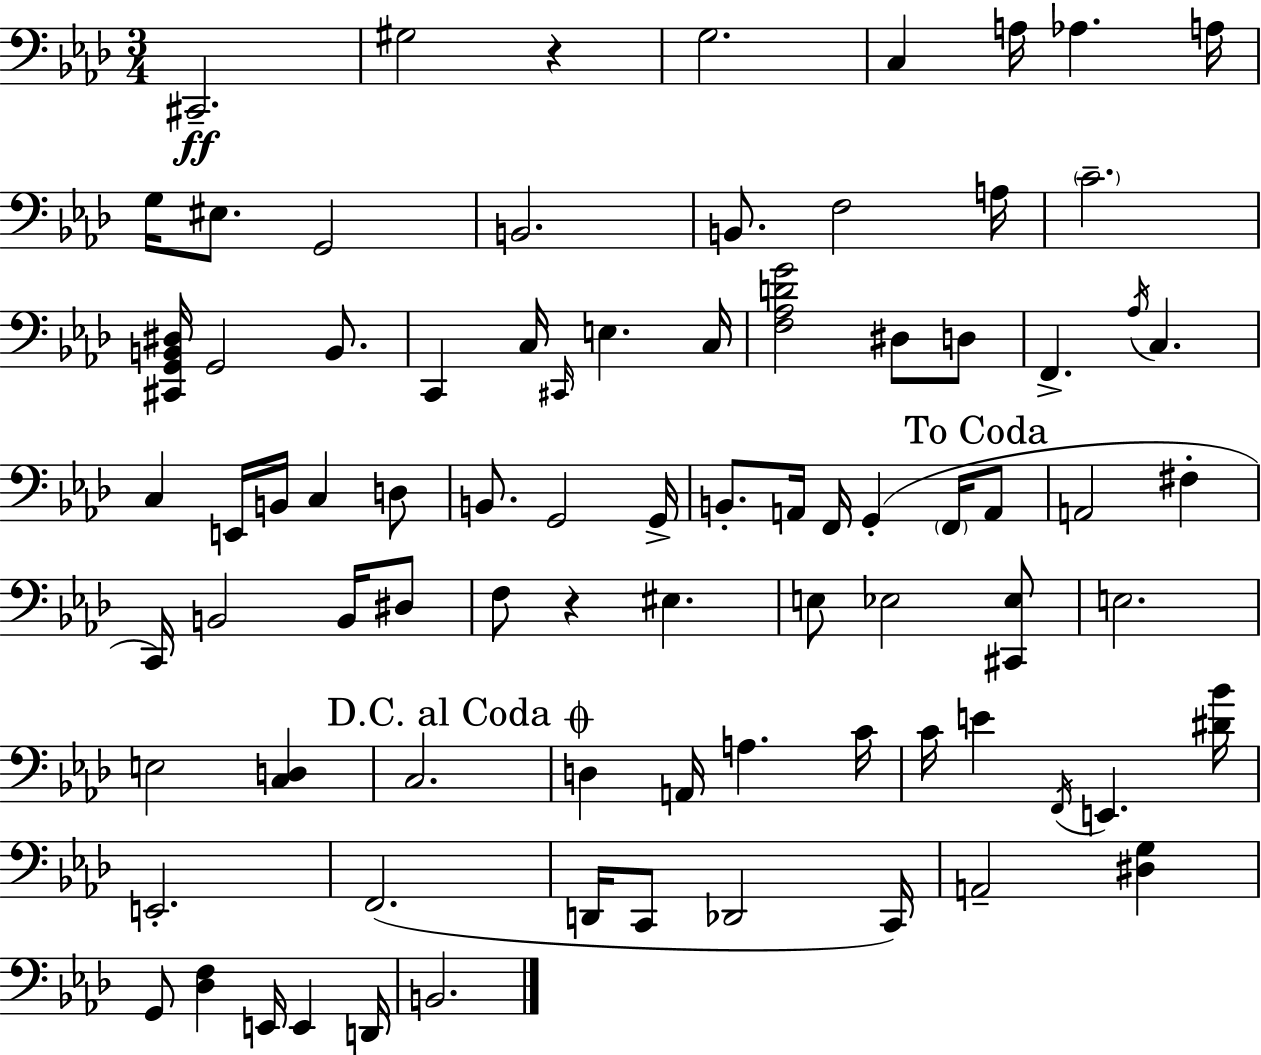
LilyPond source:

{
  \clef bass
  \numericTimeSignature
  \time 3/4
  \key aes \major
  cis,2.--\ff | gis2 r4 | g2. | c4 a16 aes4. a16 | \break g16 eis8. g,2 | b,2. | b,8. f2 a16 | \parenthesize c'2.-- | \break <cis, g, b, dis>16 g,2 b,8. | c,4 c16 \grace { cis,16 } e4. c16 | <f aes d' g'>2 dis8 d8 | f,4.-> \acciaccatura { aes16 } c4. | \break c4 e,16 b,16 c4 d8 | b,8. g,2 g,16-> | b,8.-. a,16 f,16 g,4-.( \parenthesize f,16 a,8 | \once \override Score.RehearsalMark.break-visibility = #begin-of-line-invisible \once \override Score.RehearsalMark.self-alignment-X = #RIGHT \mark "To Coda" a,2 fis4-. | \break c,16) b,2 b,16 dis8 | f8 r4 eis4. | e8 ees2 <cis, ees>8 | e2. | \break e2 <c d>4 | c2. | \once \override Score.RehearsalMark.break-visibility = #begin-of-line-invisible \once \override Score.RehearsalMark.self-alignment-X = #RIGHT \mark "D.C. al Coda" <>^\markup { \musicglyph "scripts.coda" } d4 a,16 a4. c'16 | c'16 e'4 \acciaccatura { f,16 } e,4. <dis' bes'>16 | \break e,2.-. | f,2.( | d,16 c,8 des,2 c,16) | a,2-- <dis g>4 | \break g,8 <des f>4 e,16 e,4 d,16 | b,2. | \bar "|."
}